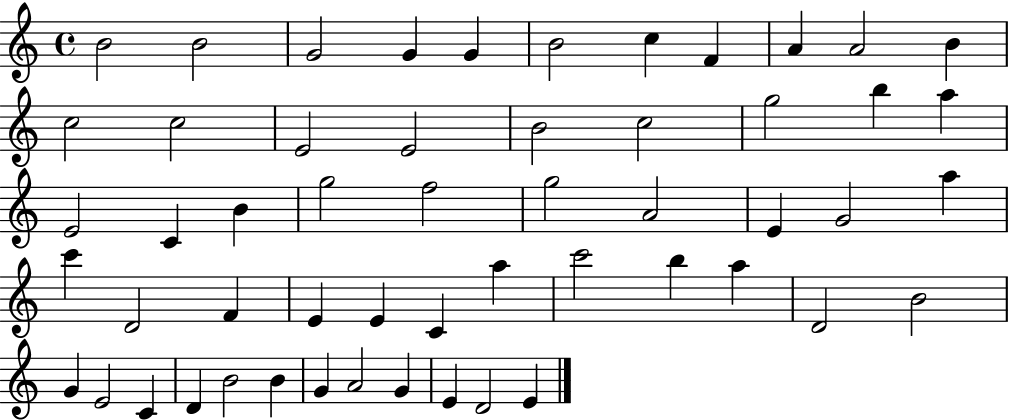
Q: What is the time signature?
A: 4/4